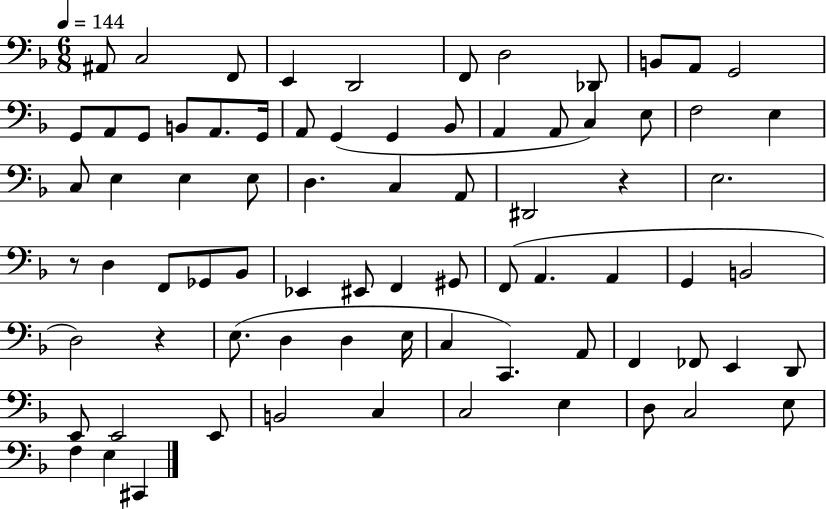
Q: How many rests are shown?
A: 3